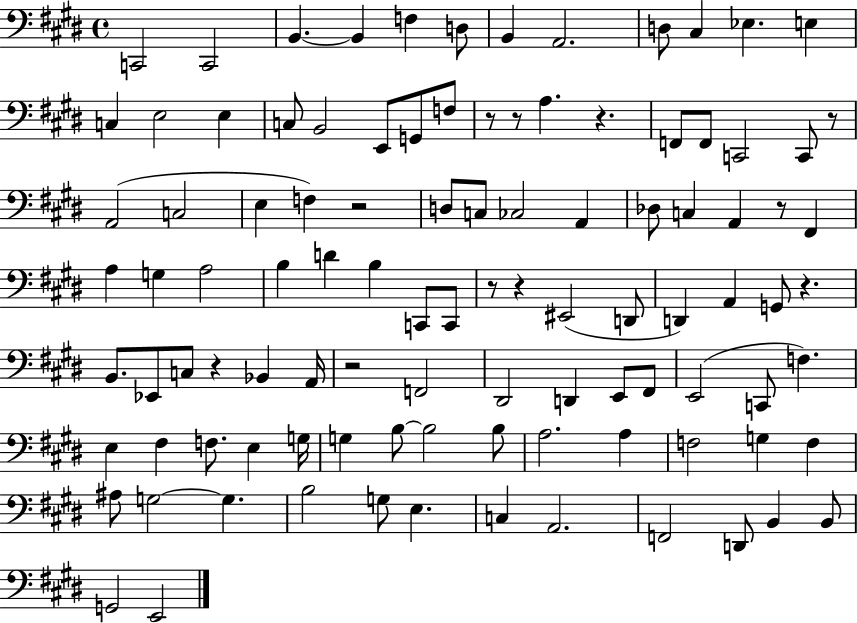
X:1
T:
M:C
L:1/8
K:E clef=bass
=C,,4 =C,,4 | B,,3- B,,2 =F,2 =D, | B,,2 A,,6 | =D, C,2 _E,3 =E,2 |
=C,2 E,4 E,2 | =C, B,,4 E,, =G,, =F, | z z A,3 z3 | =F,, =F,, =C,,4 =C,, z |
(A,,4 =C,4 | E,2 =F,2) z4 | =D, =C, _C,4 A,,2 | _D, =C,2 A,,2 z F,,2 |
A,2 =G,2 A,4 | B,2 =D2 B,2 =C,, =C,, | z z2 (^E,,4 =D,, | =D,,2) A,,2 =G,, z3 |
B,,3/2 _E,, =C, z2 _B,,2 A,,/2 | z4 =F,,4 | D,,4 =D,,2 E,, F,, | (E,,4 =C,, =F,3) |
E,2 F,2 =F,3/2 E,2 =G,/2 | =G,2 B,- B,4 B, | A,6 A,2 | =F,4 =G,2 =F,2 |
^A, =G,4- =G,3 | B,4 =G, E,3 | =C,2 A,,6 | =F,,4 =D,, B,,2 B,, |
=G,,4 E,,4 |]